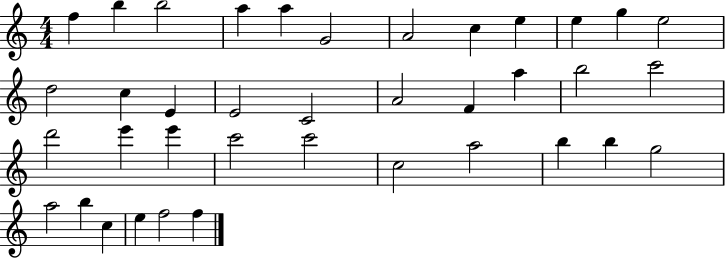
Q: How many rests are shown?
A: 0